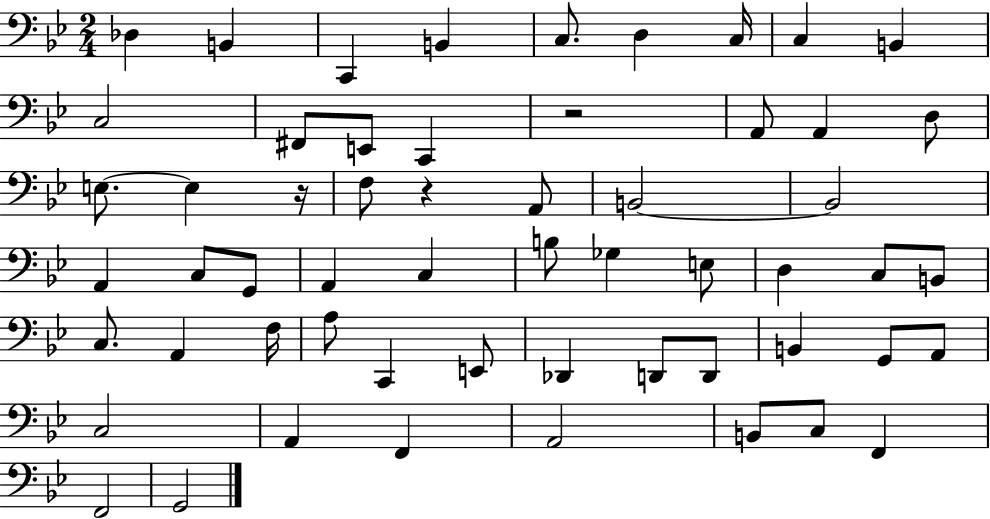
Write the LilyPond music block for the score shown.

{
  \clef bass
  \numericTimeSignature
  \time 2/4
  \key bes \major
  des4 b,4 | c,4 b,4 | c8. d4 c16 | c4 b,4 | \break c2 | fis,8 e,8 c,4 | r2 | a,8 a,4 d8 | \break e8.~ e4 r16 | f8 r4 a,8 | b,2~ | b,2 | \break a,4 c8 g,8 | a,4 c4 | b8 ges4 e8 | d4 c8 b,8 | \break c8. a,4 f16 | a8 c,4 e,8 | des,4 d,8 d,8 | b,4 g,8 a,8 | \break c2 | a,4 f,4 | a,2 | b,8 c8 f,4 | \break f,2 | g,2 | \bar "|."
}